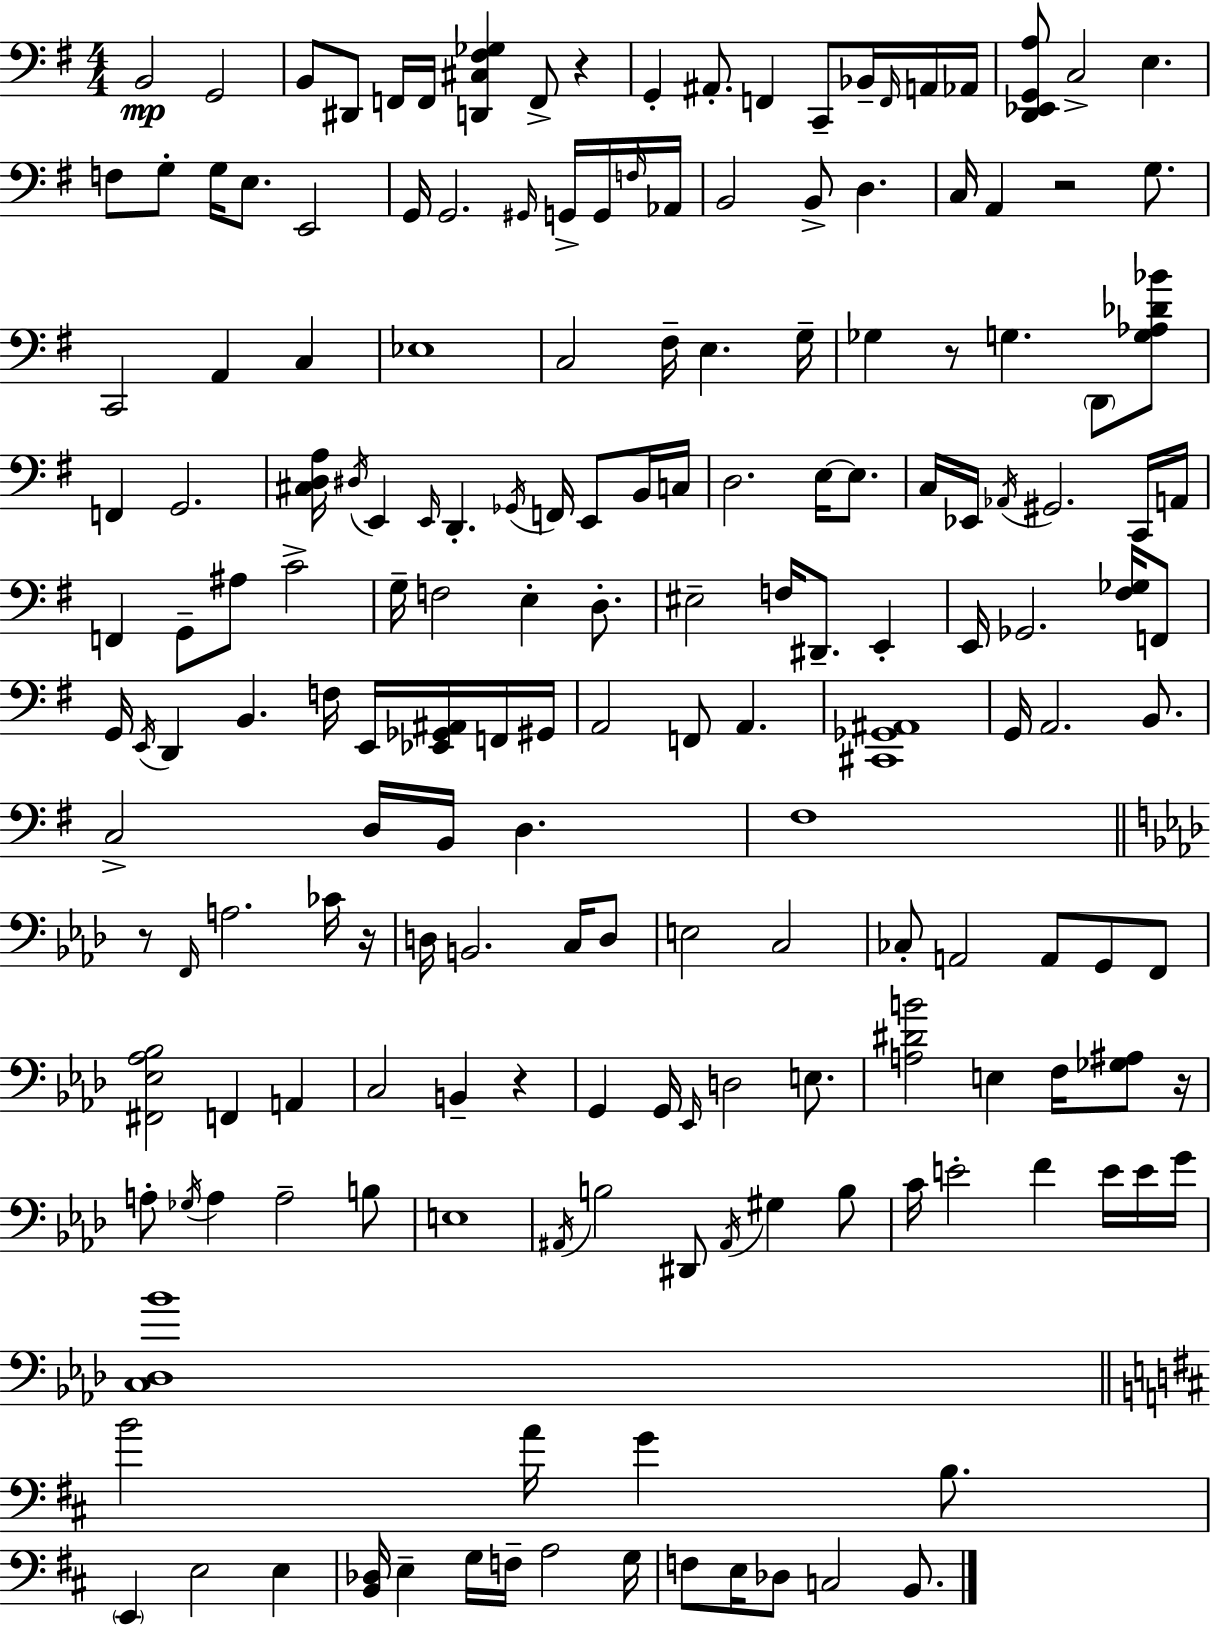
X:1
T:
M:4/4
L:1/8
K:Em clef=bass
!mp!B,,4 G,,4 | B,, ^D,, =F,,/2 =F,,/2 [=D,,^C,^F,_G,]2 !accent!=F,, z2 | .G,,2 .^A,,3/2 =F,,2 !tenuto!C,, !tenuto!_B,,/2 {=F,,/2} =A,,/2 _A,,/2 | [D,,_E,,G,,A,] !accent!C,4 =E,3 |
=F, .G, G,/2 E,3/2 E,,4 | G,,/2 G,,6 {^G,,/2} !accent!=G,,/2 =G,,/2 {=F,/2} _A,,/2 | B,,4 !accent!B,, D,3 | C,/2 A,,2 z4 G,3/2 |
C,,4 A,,2 C,2 | _E,8 | C,4 !tenuto!F,/2 E,3 !tenuto!G,/2 | _G,2 z =G,3 D,, [=G,_A,_D_B] |
=F,,2 G,,6 | [^C,D,A,]/2 {/^D,/2} E,,2 {E,,/2} .=D,,3 {/_G,,/2} =F,,/2 E,, B,,/2 =C,/2 | D,6 E,/2- E,3/2 | C,/2 _E,,/2 {/_A,,/2} ^G,,6 C,,/2 =A,,/2 |
=F,,2 !tenuto!G,, ^A, !accent!C4 | !tenuto!G,/2 =F,4 .E,2 .D,3/2 | !tenuto!^E,4 =F,/2 !tenuto!^D,,3/2 .=E,,2 | E,,/2 _G,,6 [F,_G,]/2 =F,, |
G,,/2 {/E,,/2} D,,2 B,,3 =F,/2 E,,/2 [_E,,_G,,^A,,]/2 =F,,/2 ^G,,/2 | A,,4 =F,, A,,3 | [^C,,_G,,^A,,]8 | G,,/2 A,,6 B,,3/2 |
!accent!C,4 D,/2 B,,/2 D,3 | F,8 ||
K:Fm clef=bass
z {F,,/2} =A,6 _C/2 z/2 | =D,/2 =B,,6 C,/2 =D, | =E,4 C,4 | ._C, =A,,4 =A,, G,, F,, |
[^F,,E,A,B,]4 =F,,2 =A,,2 | C,4 !tenuto!=B,,2 z2 | G,,2 G,,/2 {E,,/2} =D,4 =E,3/2 | [=A,^D=B]4 =E,2 F,/2 [_G,^A,] z/2 |
.=A, {/_G,/2} =A,2 !tenuto!=A,4 =B, | =E,8 | {/^A,,/2} =B,4 ^D,, {/^A,,/2} ^G,2 =B, | C/2 .=E4 F2 =E/2 =E/2 G/2 |
[C,D,B]8 ||
K:D clef=bass
B4 A/2 G2 B,3/2 | E,,2 E,4 E,2 | [B,,_D,]/2 !tenuto!E,2 G,/2 !tenuto!=F,/2 A,4 G,/2 | =F, E,/2 _D, =C,4 B,,3/2 |]